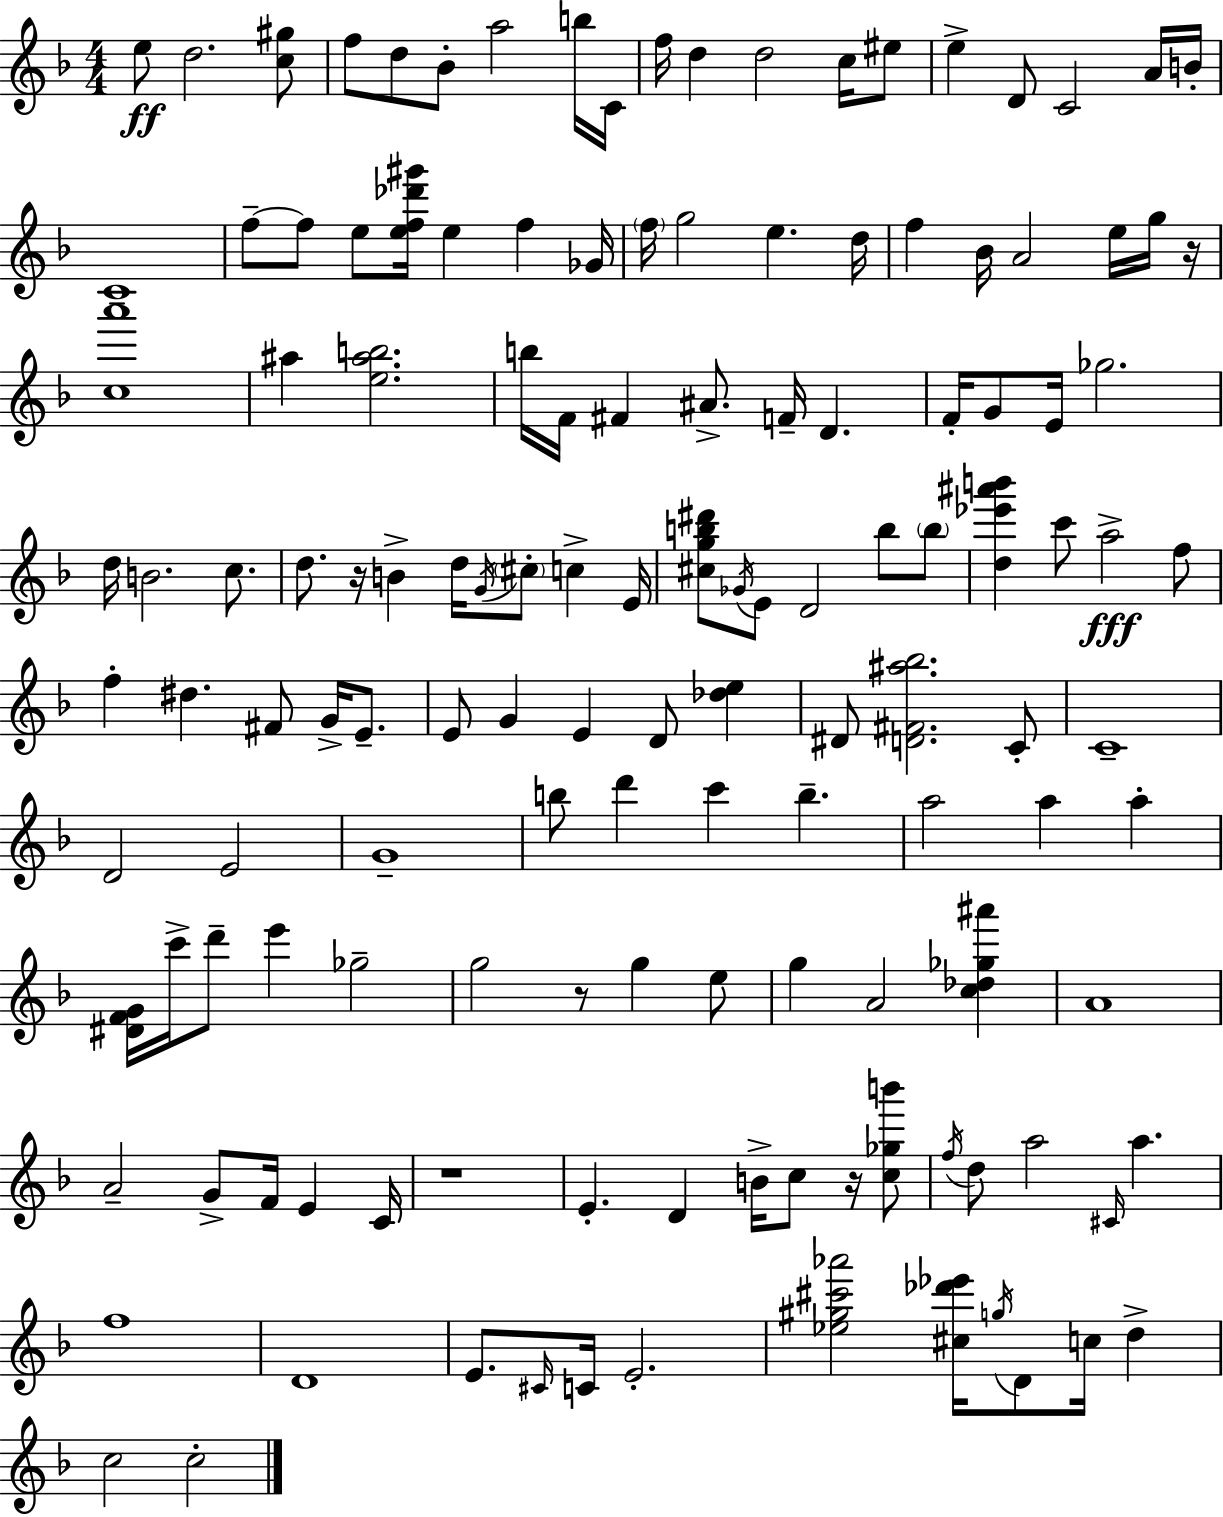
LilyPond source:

{
  \clef treble
  \numericTimeSignature
  \time 4/4
  \key f \major
  e''8\ff d''2. <c'' gis''>8 | f''8 d''8 bes'8-. a''2 b''16 c'16 | f''16 d''4 d''2 c''16 eis''8 | e''4-> d'8 c'2 a'16 b'16-. | \break c'1-- | f''8--~ f''8 e''8 <e'' f'' des''' gis'''>16 e''4 f''4 ges'16 | \parenthesize f''16 g''2 e''4. d''16 | f''4 bes'16 a'2 e''16 g''16 r16 | \break <c'' a'''>1 | ais''4 <e'' ais'' b''>2. | b''16 f'16 fis'4 ais'8.-> f'16-- d'4. | f'16-. g'8 e'16 ges''2. | \break d''16 b'2. c''8. | d''8. r16 b'4-> d''16 \acciaccatura { g'16 } \parenthesize cis''8-. c''4-> e'16 | <cis'' g'' b'' dis'''>8 \acciaccatura { ges'16 } e'8 d'2 b''8 \parenthesize b''8 | <d'' ees''' ais''' b'''>4 c'''8 a''2->\fff f''8 | \break f''4-. dis''4. fis'8 g'16-> e'8.-- | e'8 g'4 e'4 d'8 <des'' e''>4 | dis'8 <d' fis' ais'' bes''>2. c'8-. | c'1-- | \break d'2 e'2 | g'1-- | b''8 d'''4 c'''4 b''4.-- | a''2 a''4 a''4-. | \break <dis' f' g'>16 c'''16-> d'''8-- e'''4 ges''2-- | g''2 r8 g''4 e''8 | g''4 a'2 <c'' des'' ges'' ais'''>4 | a'1 | \break a'2-- g'8-> f'16 e'4 c'16 | r1 | e'4.-. d'4 b'16-> c''8 r16 <c'' ges'' b'''>8 | \acciaccatura { f''16 } d''8 a''2 \grace { cis'16 } a''4. | \break f''1 | d'1 | e'8. \grace { cis'16 } c'16 e'2.-. | <ees'' gis'' cis''' aes'''>2 <cis'' des''' ees'''>16 \acciaccatura { g''16 } d'8 c''16 d''4-> | \break c''2 c''2-. | \bar "|."
}